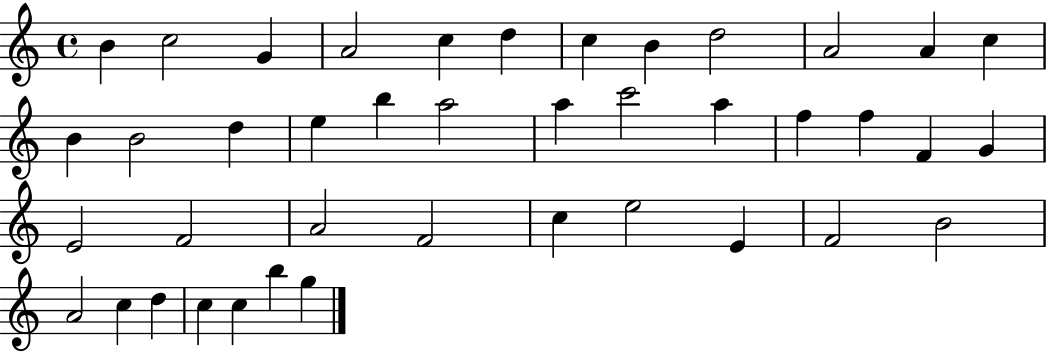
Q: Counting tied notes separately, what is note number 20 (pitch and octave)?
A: C6